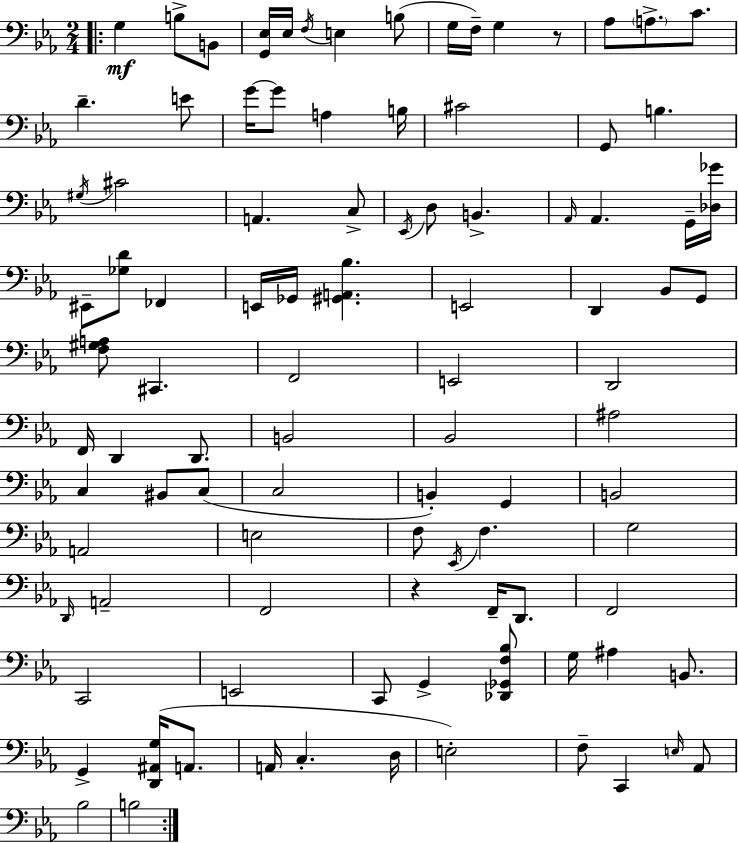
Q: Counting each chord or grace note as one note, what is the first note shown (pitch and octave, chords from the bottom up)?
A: G3